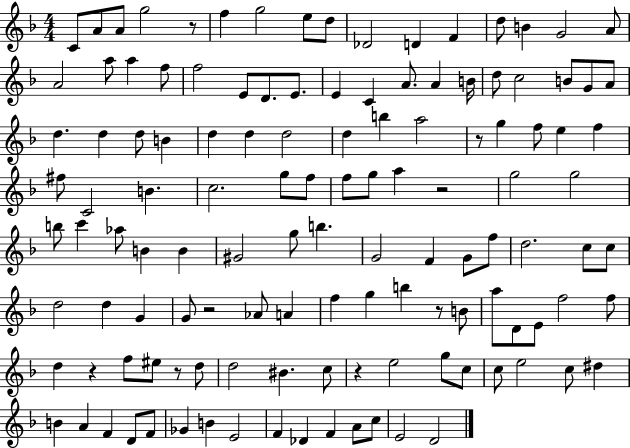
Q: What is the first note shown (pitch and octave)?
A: C4